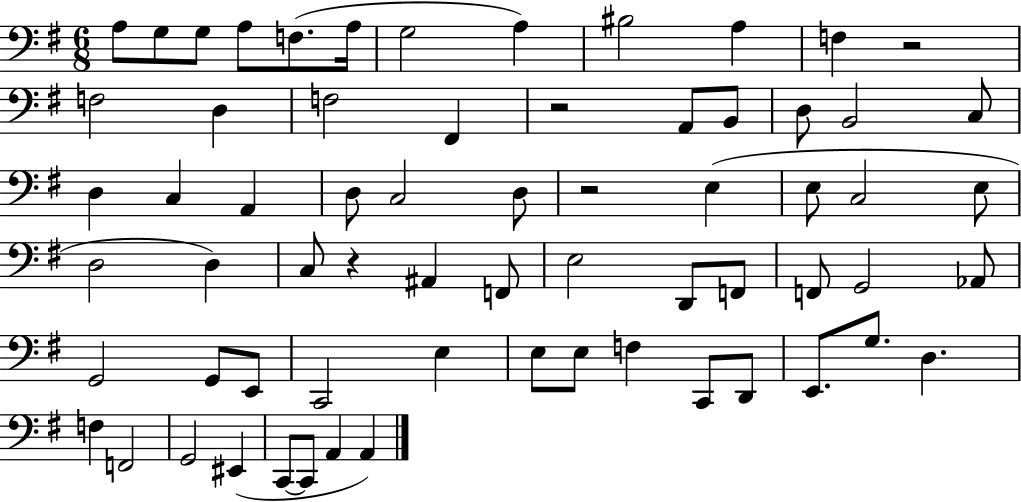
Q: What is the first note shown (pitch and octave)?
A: A3